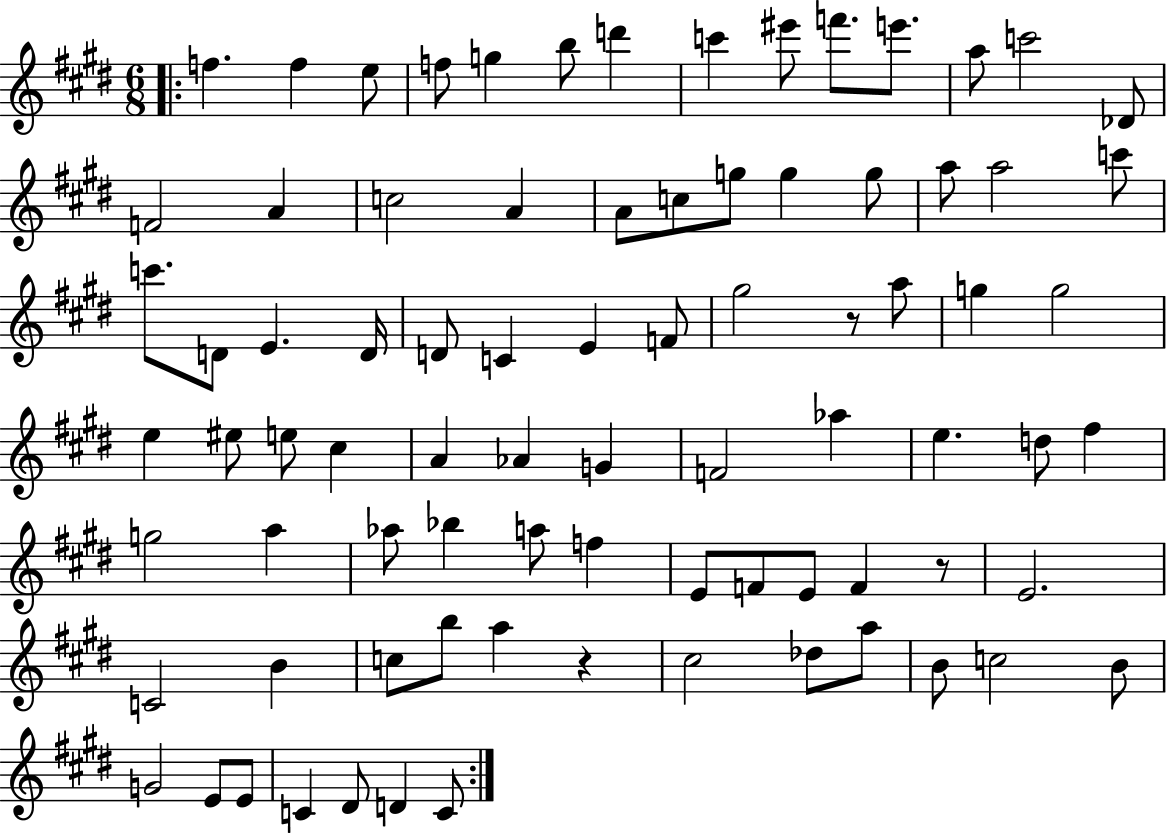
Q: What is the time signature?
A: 6/8